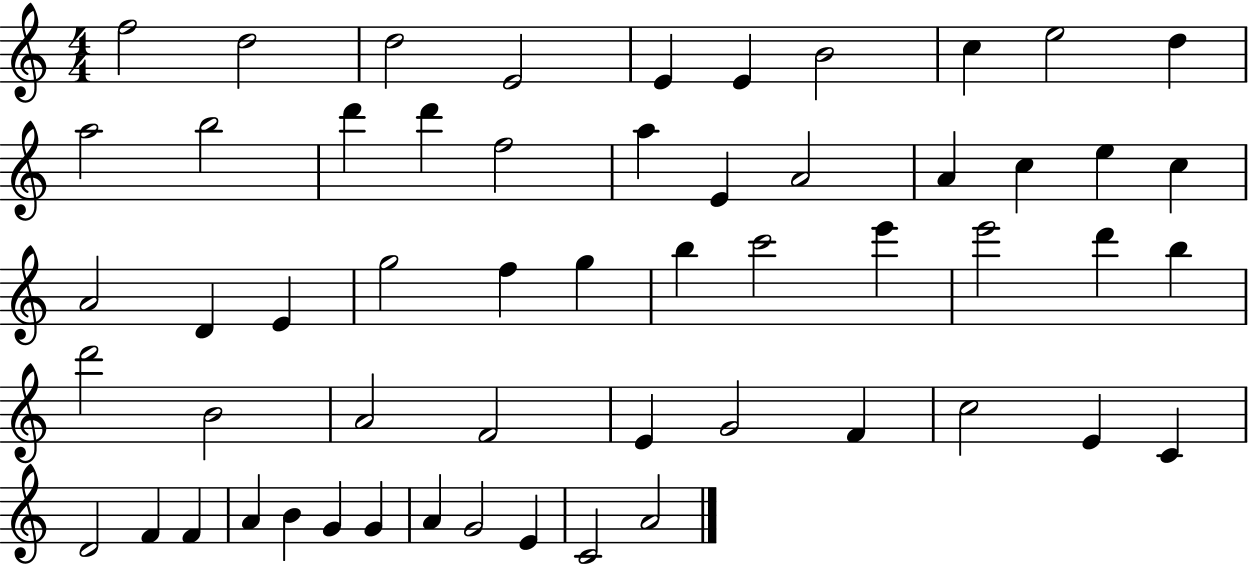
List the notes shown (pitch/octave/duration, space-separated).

F5/h D5/h D5/h E4/h E4/q E4/q B4/h C5/q E5/h D5/q A5/h B5/h D6/q D6/q F5/h A5/q E4/q A4/h A4/q C5/q E5/q C5/q A4/h D4/q E4/q G5/h F5/q G5/q B5/q C6/h E6/q E6/h D6/q B5/q D6/h B4/h A4/h F4/h E4/q G4/h F4/q C5/h E4/q C4/q D4/h F4/q F4/q A4/q B4/q G4/q G4/q A4/q G4/h E4/q C4/h A4/h